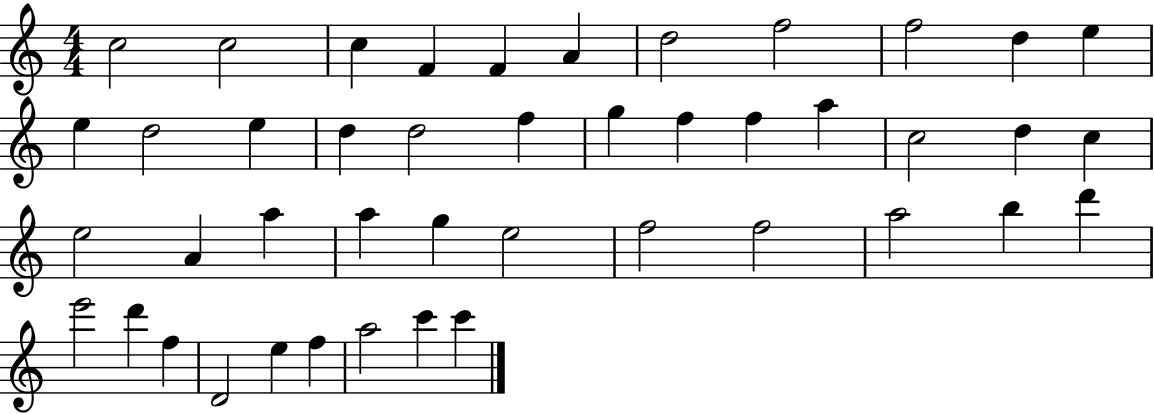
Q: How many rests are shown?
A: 0